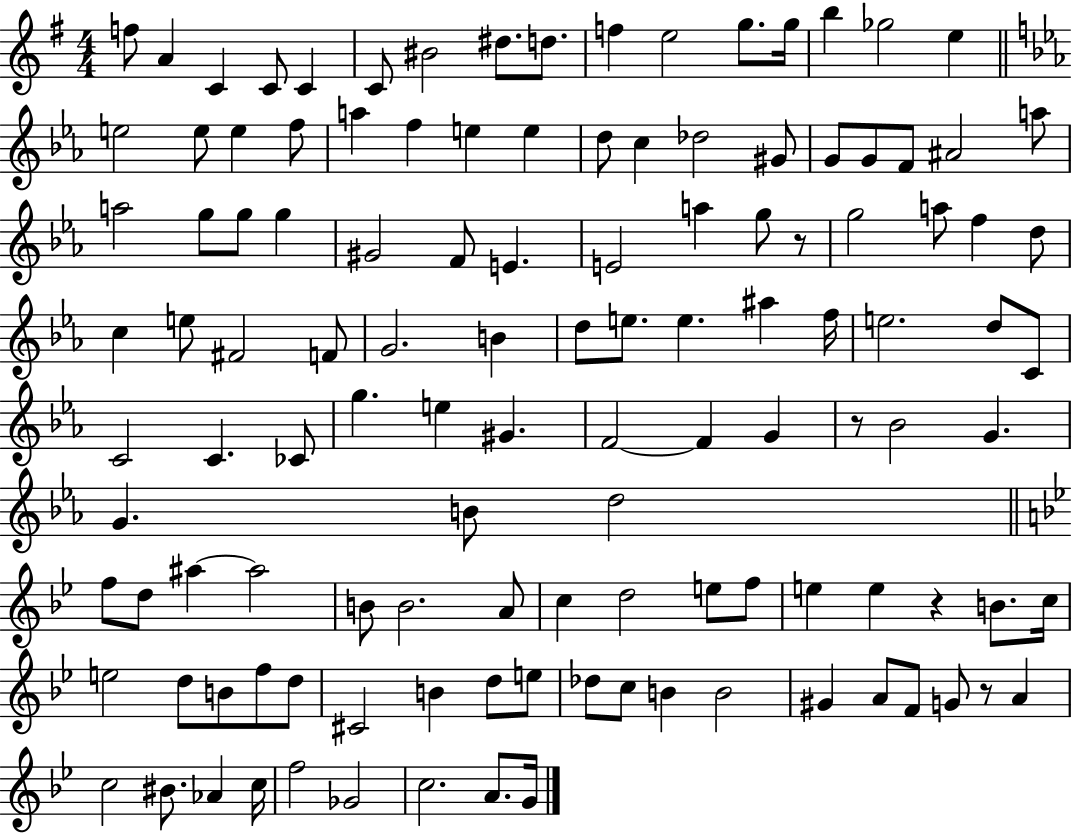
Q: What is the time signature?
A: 4/4